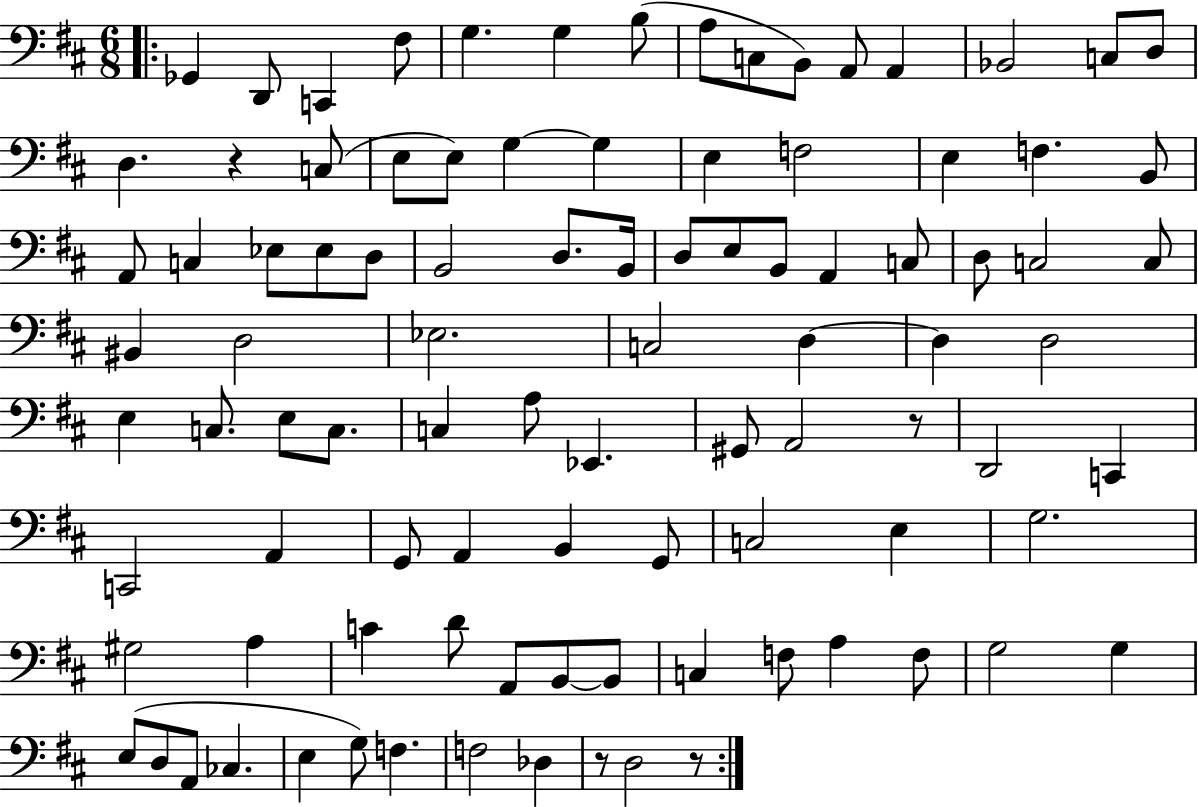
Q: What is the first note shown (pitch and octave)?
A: Gb2